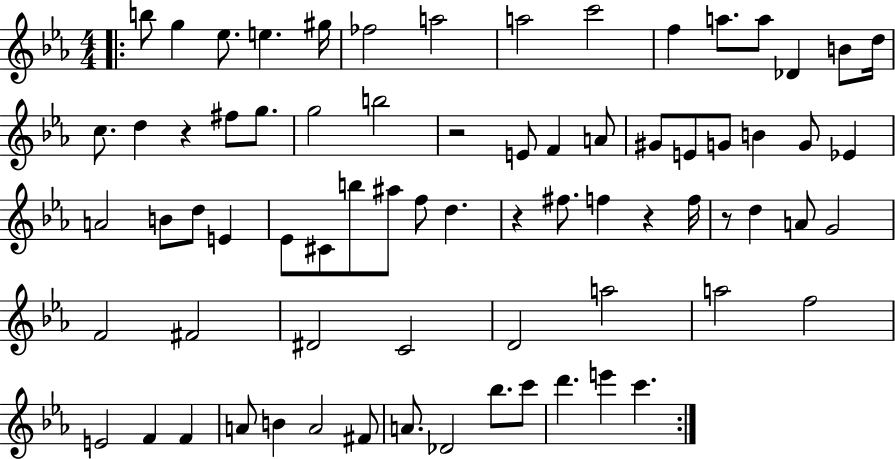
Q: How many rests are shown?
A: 5